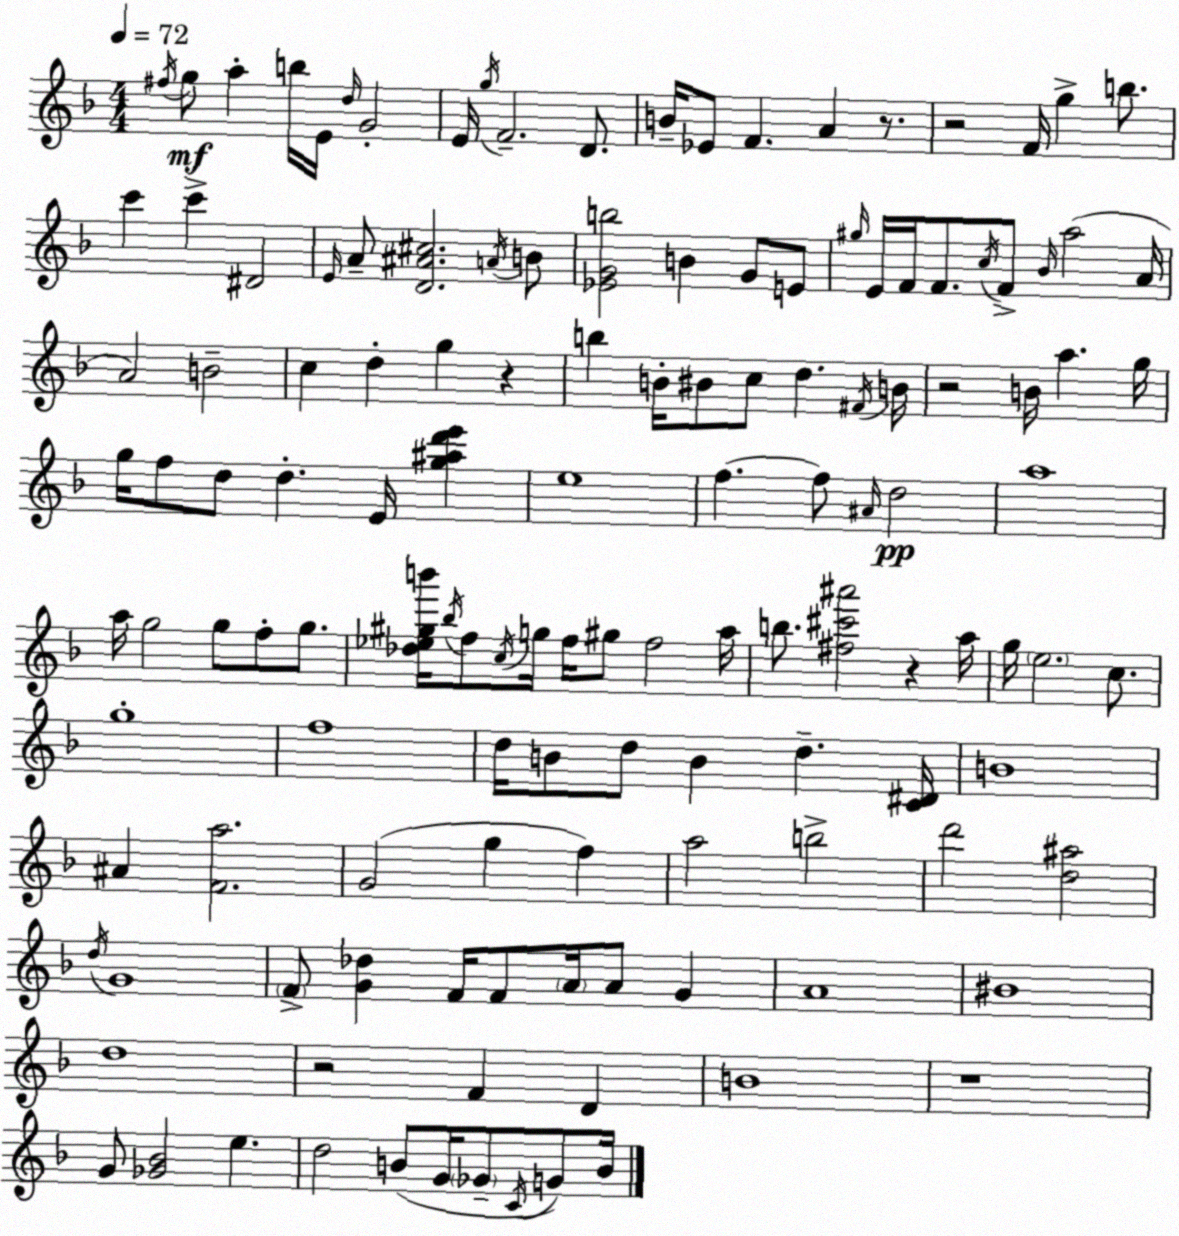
X:1
T:
M:4/4
L:1/8
Q:1/4=72
K:F
{/^f/2} !mf!g .a2 =b/2 E/2 {d/2} .G4 | E/2 {/g/2} !tenuto!F6 D3/2 | !tenuto!=B/2 _E F3 A2 z3/2 | z4 F/2 !accent!g2 =b3/2 |
c'2 !accent!c'2 ^D4 | {E/2} !tenuto!A [D^A^c]6 {/=A/2} =B | [_EG=b]4 =B2 G =E | {^g/2} E/2 F/2 F3/2 {/c/2} !accent!F {B/2} (a4 A/2 |
A4) !tenuto!=B4 | c2 .d2 g2 z2 | =b2 .=B/2 ^B c d3 {/^F/2} =B/2 | z4 =B/2 a3 g/2 |
g/2 f d .d3 E/2 [g^ad'e']2 | e8 | f3- f {^A/2} !pp!d4 | a8 |
a/2 g4 g .f g3/2 | [_d_e^g=b']/2 {/_b/2} f {/c/2} =g/2 f/2 ^g f4 a/2 | =b3/2 [^f^c'^a']4 z2 =a/2 | g/2 e6 c3/2 |
.g8 | f8 | d/2 =B d =B2 !tenuto!d3 [C^D]/2 | =B8 |
^A2 [F=a]6 | (G4 g2 f2) | a4 !accent!=b4 | d'4 [d^a]4 |
{/d/2} G8 | !accent!F [G_d]2 F/2 F A/2 A G2 | A8 | ^B8 |
d8 | z4 F2 D2 | =B8 | z8 |
G [_GB]4 e3 | d4 (=B G/2 !tenuto!_G {/C/2} =G) =B/2 |]